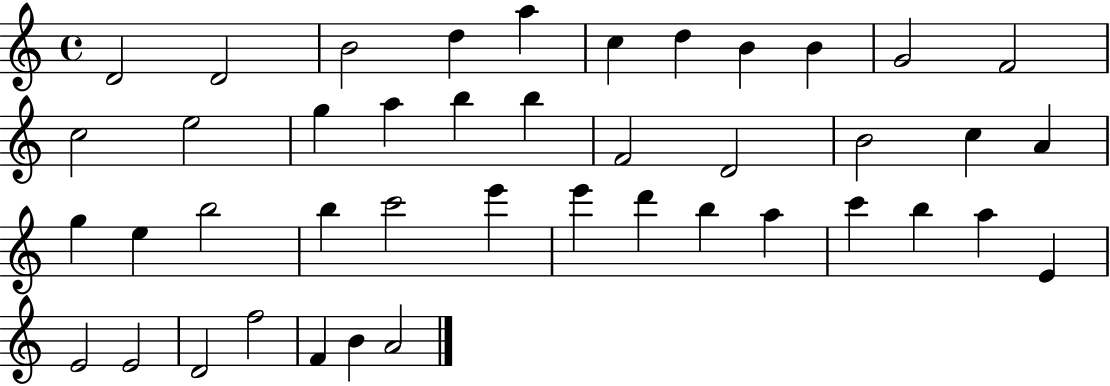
D4/h D4/h B4/h D5/q A5/q C5/q D5/q B4/q B4/q G4/h F4/h C5/h E5/h G5/q A5/q B5/q B5/q F4/h D4/h B4/h C5/q A4/q G5/q E5/q B5/h B5/q C6/h E6/q E6/q D6/q B5/q A5/q C6/q B5/q A5/q E4/q E4/h E4/h D4/h F5/h F4/q B4/q A4/h